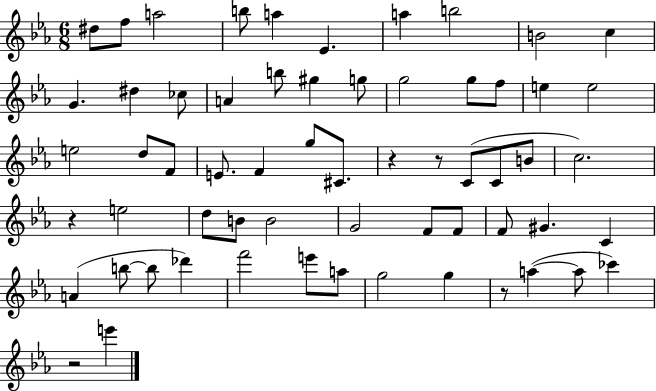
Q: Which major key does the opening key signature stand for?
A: Eb major